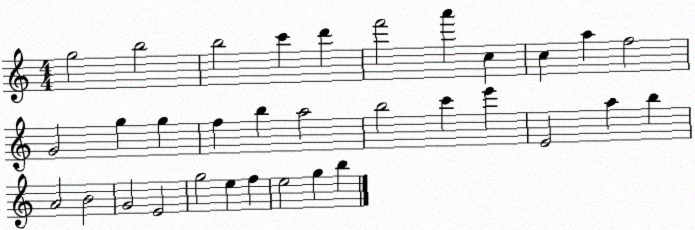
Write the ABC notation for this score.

X:1
T:
M:4/4
L:1/8
K:C
g4 b4 | b4 c'2 d'2 | f'4 a'2 c2 | c2 a2 f4 |
G4 g2 g2 | f2 b2 a4 | b4 c'2 e'2 | E4 a2 b2 |
A4 B4 | G4 E4 | g4 e2 f2 | e4 g2 b2 |]